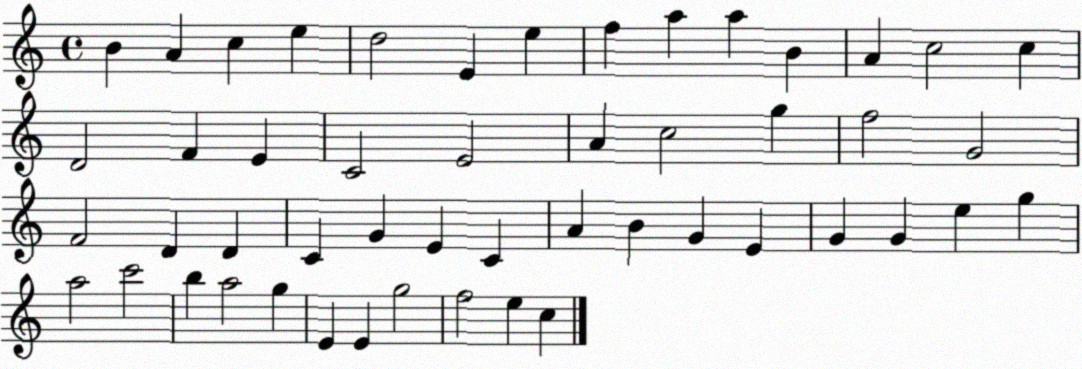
X:1
T:
M:C
L:1/8
K:C
B2 A2 c2 e2 | d4 E2 e2 | f2 a2 a2 B2 | A2 c4 c2 |
D4 F2 E2 | C4 E4 | A2 c4 g2 | f4 G4 |
F4 D2 D2 | C2 G2 E2 C2 | A2 B2 G2 E2 | G2 G2 e2 g2 |
a4 c'4 | b2 a4 g2 | E2 E2 g4 | f4 e2 c2 |]